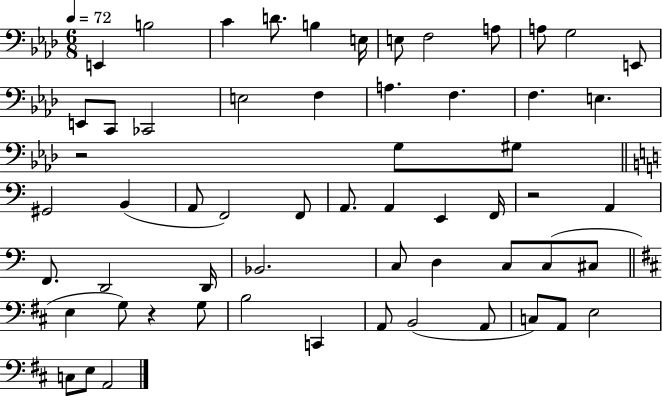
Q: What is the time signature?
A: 6/8